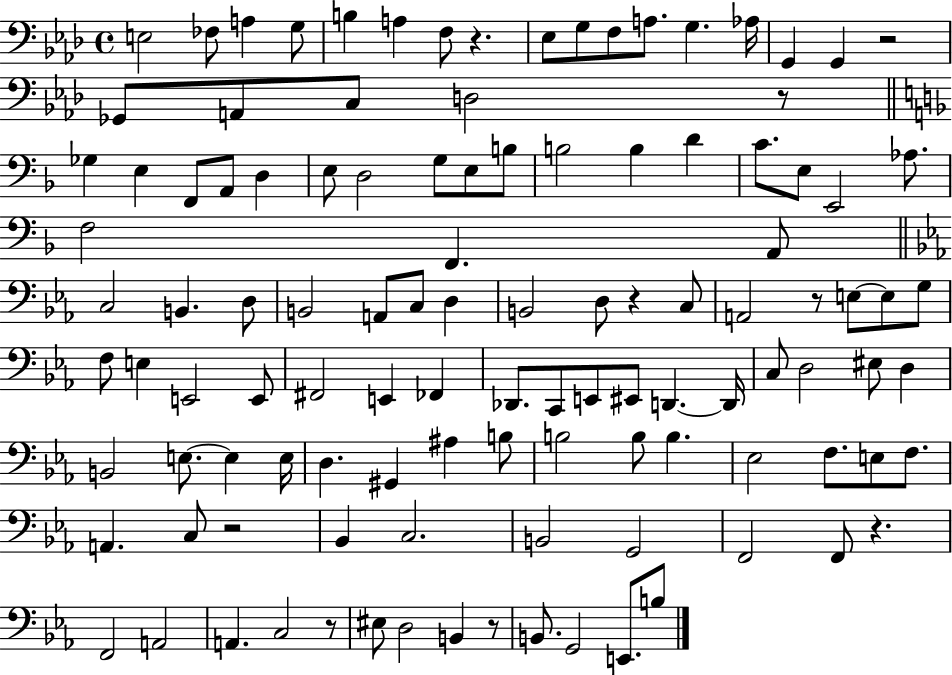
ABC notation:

X:1
T:
M:C
L:1/8
K:Ab clef=bass
=E,4 _F, =A,2 G, | =B,2 =A,2 F, z3 | E, G, F, =A,3/2 G,3 _A,/2 | G,,2 G,,2 z4 |
_G,, =A,, C, =D,4 z ||
K:Dm clef=bass
_G,2 E,2 F,, A,, D,2 | E, D,4 G, E, =B, | =B,4 =B,2 D2 | C3/2 E, E,,4 _A,3/2 |
F,4 F,,3 A,, ||
K:Cm clef=bass
C,4 =B,,3 D, | =B,,4 =A,, C, D,2 | =B,,4 D, z2 C, | =A,,4 z =E,- =E, G, |
F, =E,2 =E,,4 =E,, | ^F,,4 =E,,2 _F,,2 | _D,,3/2 C,, =E,, ^E,, =D,,3- =D,,/2 | C, D,4 ^E, D,2 |
=B,,4 =E,3/2- =E,2 =E,/2 | D,3 ^G,,2 ^A,2 =B, | =B,4 =B, =B,3 | E,4 F,3/2 =E, F,3/2 |
=A,,3 C, z4 | B,,2 C,6 | =B,,4 G,,4 | F,,4 F,, z3 |
F,,4 =A,,4 | =A,,3 C,4 z | ^E, D,4 =B,,2 z | =B,,3/2 G,,4 =E,,3/2 =B, |]